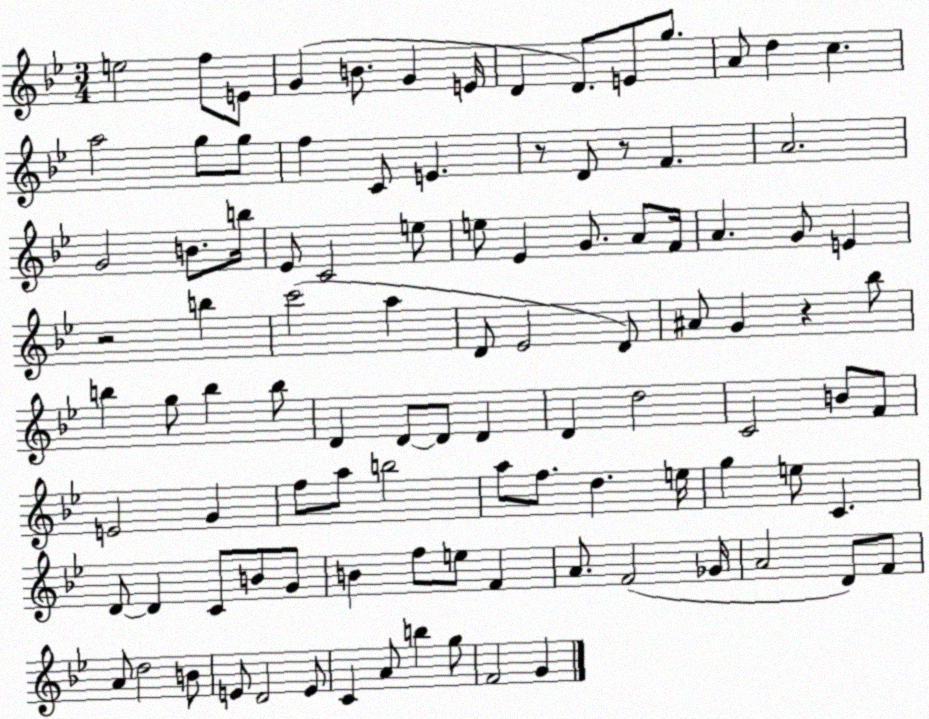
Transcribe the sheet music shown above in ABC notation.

X:1
T:
M:3/4
L:1/8
K:Bb
=e4 f =E | (G2 =B3/2 G2 =E/2 | D2 D3/2) =E g3/2 | A d2 c3 |
a4 g g | f2 C =E3 | z D z F3 | A6 |
G4 =B3/2 =b/2 | E C4 =e | =e _E2 G3/2 A F/2 | A3 G =E2 |
z4 =b2 | (c'4 a2 | D E4 D) | ^A G2 z2 b |
=b2 g =b2 =b | D2 D- D D2 | D2 d4 | C4 =B F |
=E4 G2 | f a =b4 | a f3/2 d3 =e/2 | g2 =e C3 |
D- D2 C =B G | =B2 f =e F2 | A3/2 (F4 _G/2 | A4 D) F |
A d4 =B | =E D4 =E | C2 A =b2 g | F4 G2 |]